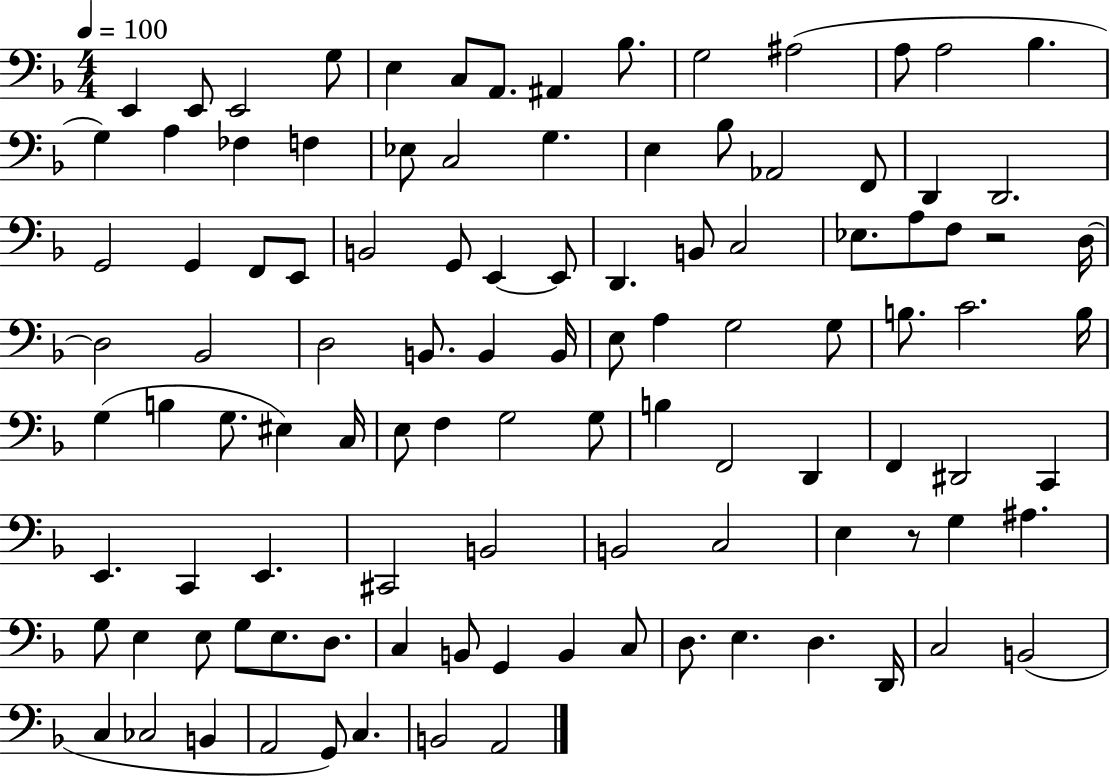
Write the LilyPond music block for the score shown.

{
  \clef bass
  \numericTimeSignature
  \time 4/4
  \key f \major
  \tempo 4 = 100
  e,4 e,8 e,2 g8 | e4 c8 a,8. ais,4 bes8. | g2 ais2( | a8 a2 bes4. | \break g4) a4 fes4 f4 | ees8 c2 g4. | e4 bes8 aes,2 f,8 | d,4 d,2. | \break g,2 g,4 f,8 e,8 | b,2 g,8 e,4~ e,8 | d,4. b,8 c2 | ees8. a8 f8 r2 d16~ | \break d2 bes,2 | d2 b,8. b,4 b,16 | e8 a4 g2 g8 | b8. c'2. b16 | \break g4( b4 g8. eis4) c16 | e8 f4 g2 g8 | b4 f,2 d,4 | f,4 dis,2 c,4 | \break e,4. c,4 e,4. | cis,2 b,2 | b,2 c2 | e4 r8 g4 ais4. | \break g8 e4 e8 g8 e8. d8. | c4 b,8 g,4 b,4 c8 | d8. e4. d4. d,16 | c2 b,2( | \break c4 ces2 b,4 | a,2 g,8) c4. | b,2 a,2 | \bar "|."
}